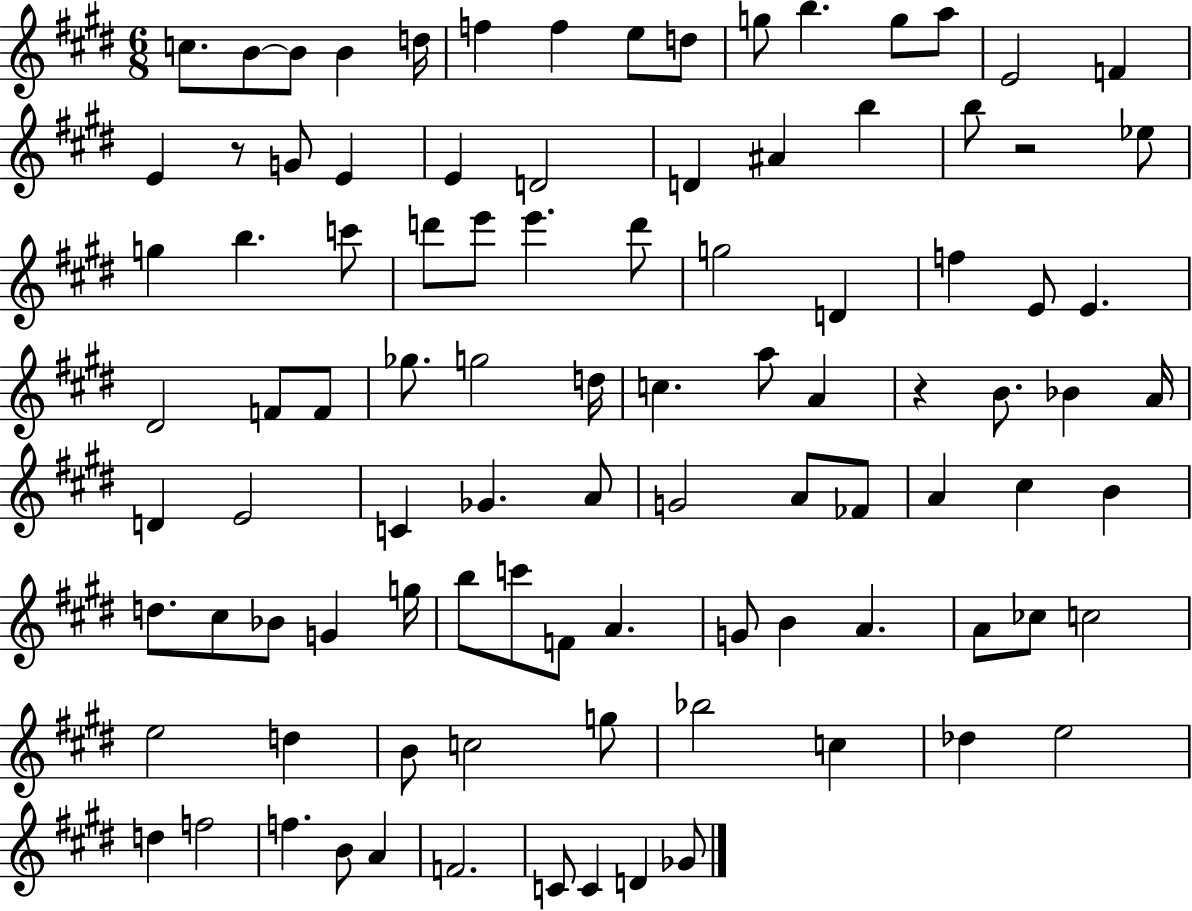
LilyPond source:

{
  \clef treble
  \numericTimeSignature
  \time 6/8
  \key e \major
  c''8. b'8~ b'8 b'4 d''16 | f''4 f''4 e''8 d''8 | g''8 b''4. g''8 a''8 | e'2 f'4 | \break e'4 r8 g'8 e'4 | e'4 d'2 | d'4 ais'4 b''4 | b''8 r2 ees''8 | \break g''4 b''4. c'''8 | d'''8 e'''8 e'''4. d'''8 | g''2 d'4 | f''4 e'8 e'4. | \break dis'2 f'8 f'8 | ges''8. g''2 d''16 | c''4. a''8 a'4 | r4 b'8. bes'4 a'16 | \break d'4 e'2 | c'4 ges'4. a'8 | g'2 a'8 fes'8 | a'4 cis''4 b'4 | \break d''8. cis''8 bes'8 g'4 g''16 | b''8 c'''8 f'8 a'4. | g'8 b'4 a'4. | a'8 ces''8 c''2 | \break e''2 d''4 | b'8 c''2 g''8 | bes''2 c''4 | des''4 e''2 | \break d''4 f''2 | f''4. b'8 a'4 | f'2. | c'8 c'4 d'4 ges'8 | \break \bar "|."
}